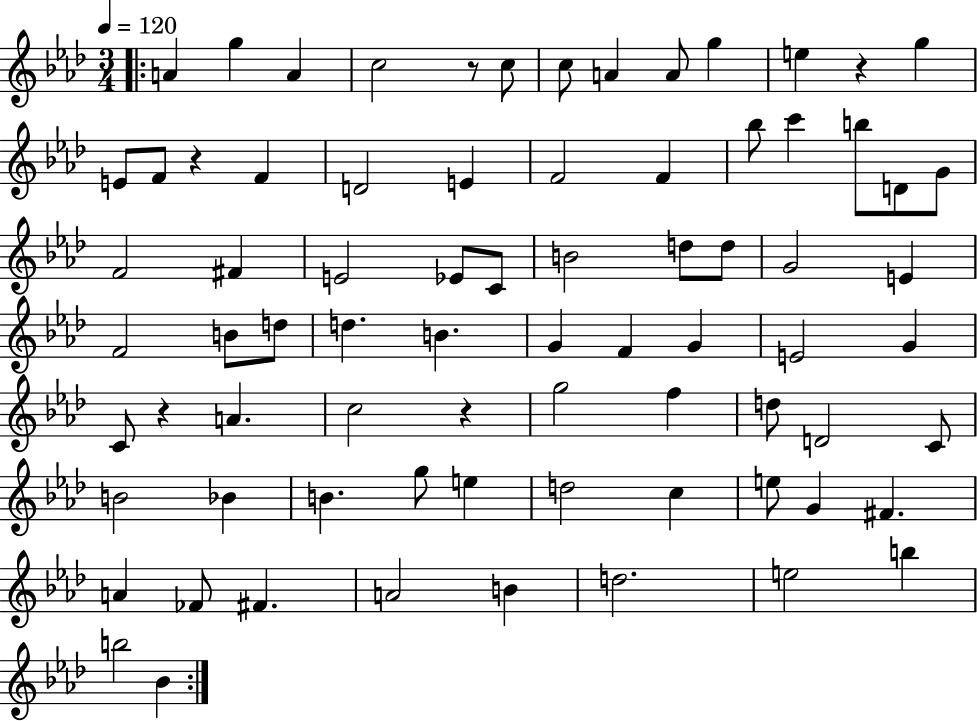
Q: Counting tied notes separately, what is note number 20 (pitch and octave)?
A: C6